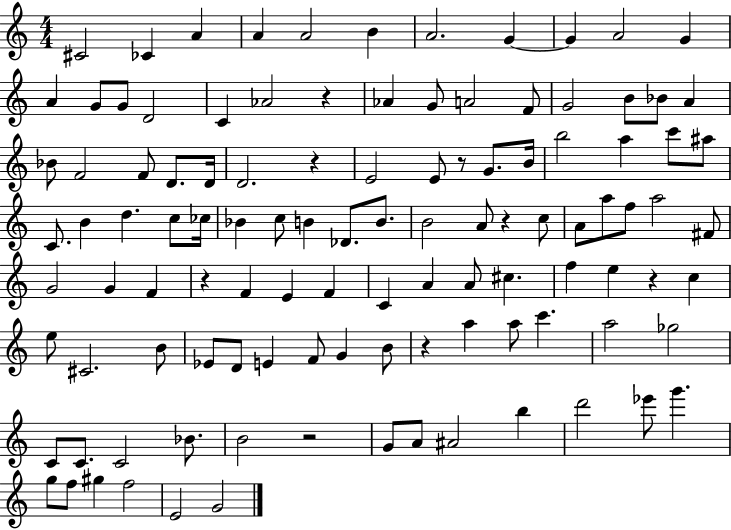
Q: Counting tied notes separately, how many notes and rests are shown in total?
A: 110